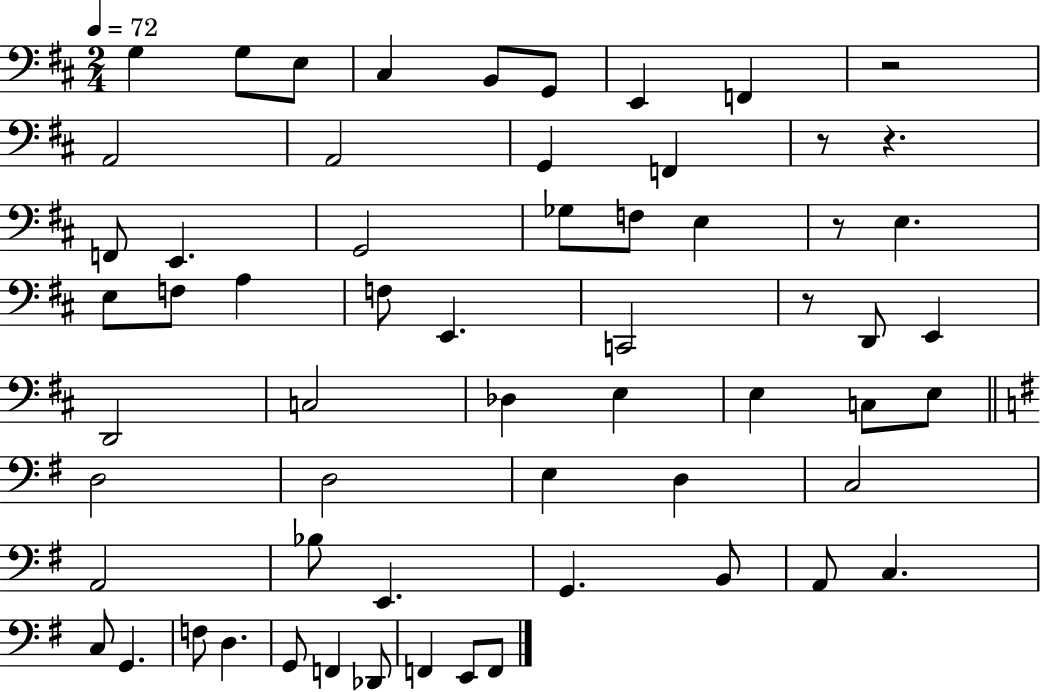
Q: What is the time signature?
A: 2/4